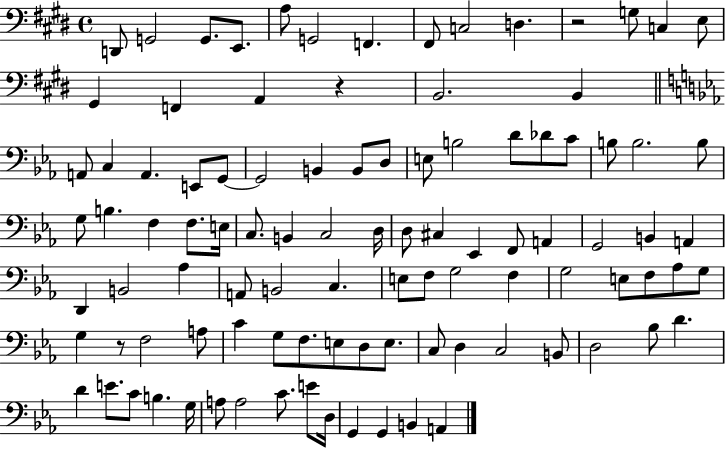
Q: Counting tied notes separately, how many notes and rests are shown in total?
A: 100